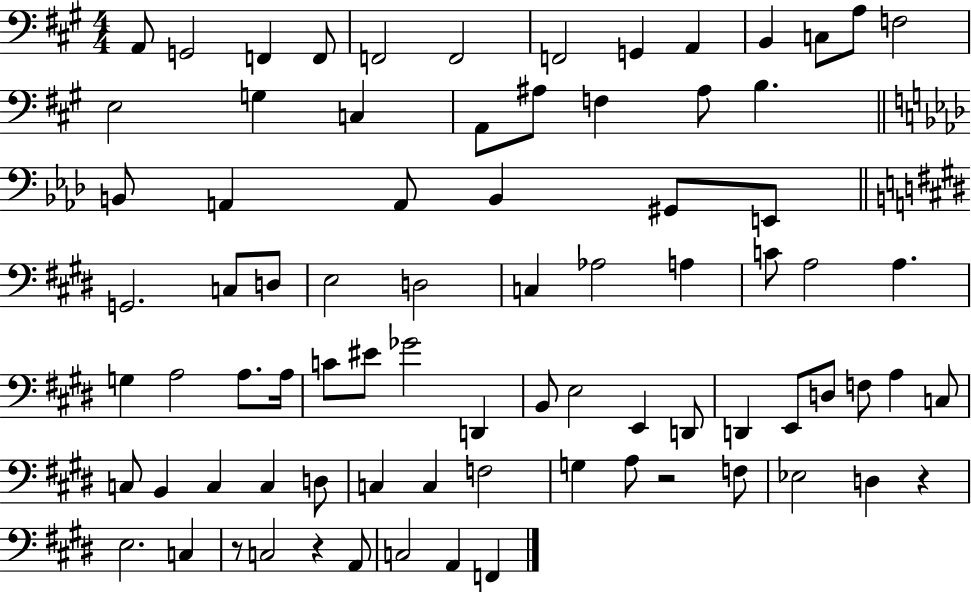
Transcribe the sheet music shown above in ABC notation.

X:1
T:
M:4/4
L:1/8
K:A clef=bass
A,, =G,,4 =F,,2 =F,, | =F,,4 =F,,4 | =F,,4 =G,,2 A,,2 | B,,2 =C, A, =F,4 |
E,4 =G,2 =C,2 | A,, ^A, =F,2 ^A, B,3 ||
K:Fm clef=bass
=B,, =A,,2 =A,, =B,,2 ^G,, =E,, ||
K:E clef=bass
=G,,6 =C, =D, | E,4 =D,4 | =C,2 _A,4 =A,2 | =C A,4 A,3 |
=G,2 A,4 A,3/2 A,/2 | =C ^E _G4 =D,,2 | B,, E,4 E,,2 =D,, | =D,,2 E,, =D, =F, A,2 =C, |
=C, B,,2 =C,2 =C,2 =D, | =C,2 =C,2 =F,4 | =G,2 A, z4 =F, | _E,4 =D,2 z2 |
E,6 =C,2 | z =C,4 z2 A,, | =C,4 A,,2 =F,,2 |]